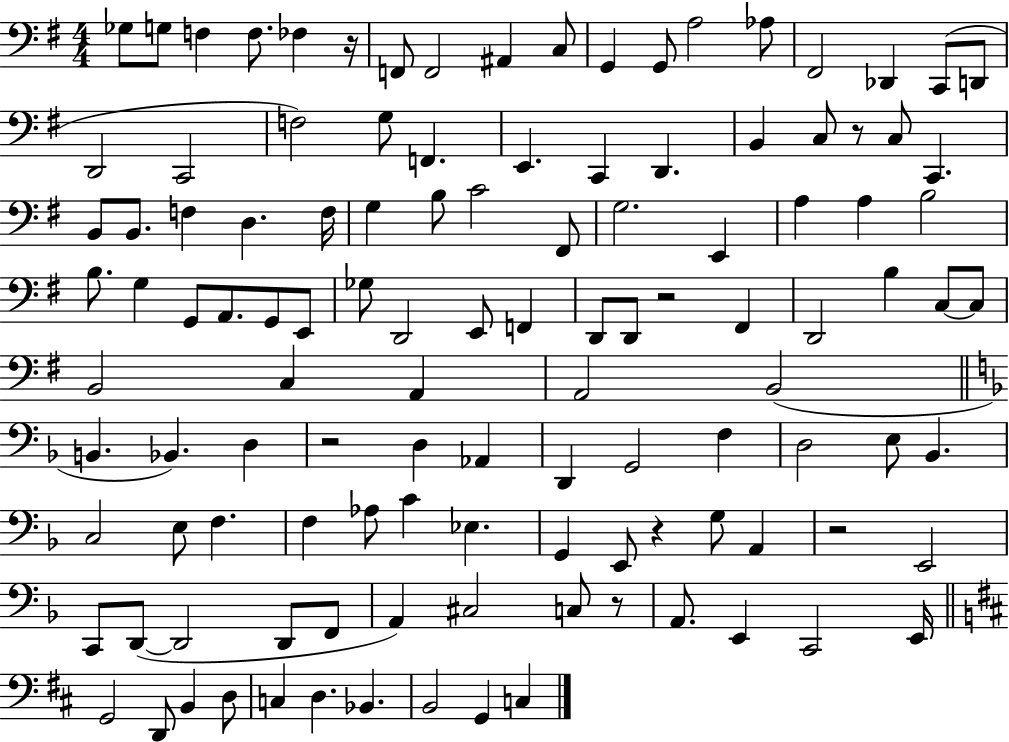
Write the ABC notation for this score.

X:1
T:
M:4/4
L:1/8
K:G clef=bass
_G, =G, =F,2 =F,3/2 _F,2 z/2 | =F,, =F,,4 ^A,,2 C, | G,,2 G,, A,4 _A, | F,,4 _D,,2 (C,, =D,, |
D,,4 C,,4 | =F,4) G, =F,,3 | E,,3 C,,2 D,,3 | B,,2 C, z C, C,,3 |
B,, B,,3/2 =F,2 D,3 =F,/2 | G,2 B, C4 F,, | G,6 E,,2 | A,2 A,2 B,4 |
B,3/2 G,2 G,, A,,3/2 G,, E,, | _G, D,,4 E,, =F,,2 | D,, D,, z4 F,,2 | D,,4 B,2 C,- C, |
B,,4 C,2 A,,2 | A,,4 (B,,4 ||
K:F clef=bass
=B,,3 _B,,3) D,2 | z4 D,2 _A,,2 | D,,2 G,,4 F,2 | D,4 E, B,,3 |
C,4 E, F,3 | F,2 _A, C2 _E,3 | G,,2 E,, z2 G, A,,2 | z4 E,,4 |
C,, (D,,- D,,4 D,, F,, | A,,2) ^C,4 =C, z | A,,3/2 E,,2 C,,4 E,,/2 ||
K:Bm clef=bass
G,,4 D,, B,,2 D, | =C,2 D,3 _B,,3 | B,,4 G,,2 =C,2 |]